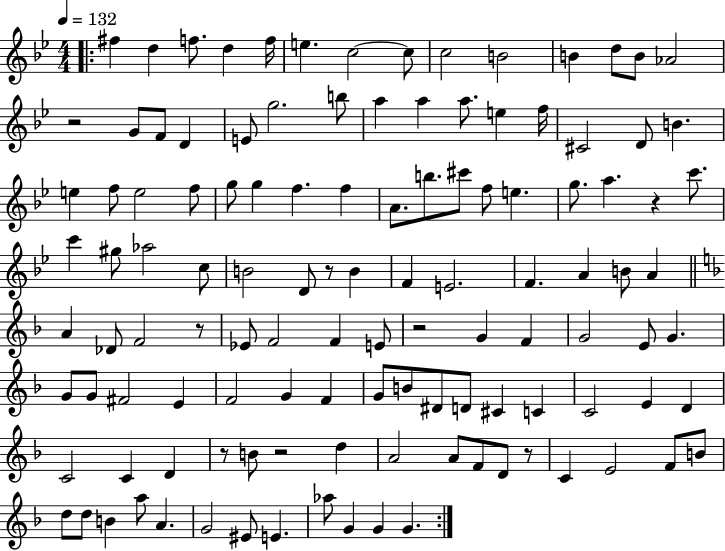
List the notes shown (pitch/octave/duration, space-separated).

F#5/q D5/q F5/e. D5/q F5/s E5/q. C5/h C5/e C5/h B4/h B4/q D5/e B4/e Ab4/h R/h G4/e F4/e D4/q E4/e G5/h. B5/e A5/q A5/q A5/e. E5/q F5/s C#4/h D4/e B4/q. E5/q F5/e E5/h F5/e G5/e G5/q F5/q. F5/q A4/e. B5/e. C#6/e F5/e E5/q. G5/e. A5/q. R/q C6/e. C6/q G#5/e Ab5/h C5/e B4/h D4/e R/e B4/q F4/q E4/h. F4/q. A4/q B4/e A4/q A4/q Db4/e F4/h R/e Eb4/e F4/h F4/q E4/e R/h G4/q F4/q G4/h E4/e G4/q. G4/e G4/e F#4/h E4/q F4/h G4/q F4/q G4/e B4/e D#4/e D4/e C#4/q C4/q C4/h E4/q D4/q C4/h C4/q D4/q R/e B4/e R/h D5/q A4/h A4/e F4/e D4/e R/e C4/q E4/h F4/e B4/e D5/e D5/e B4/q A5/e A4/q. G4/h E#4/e E4/q. Ab5/e G4/q G4/q G4/q.